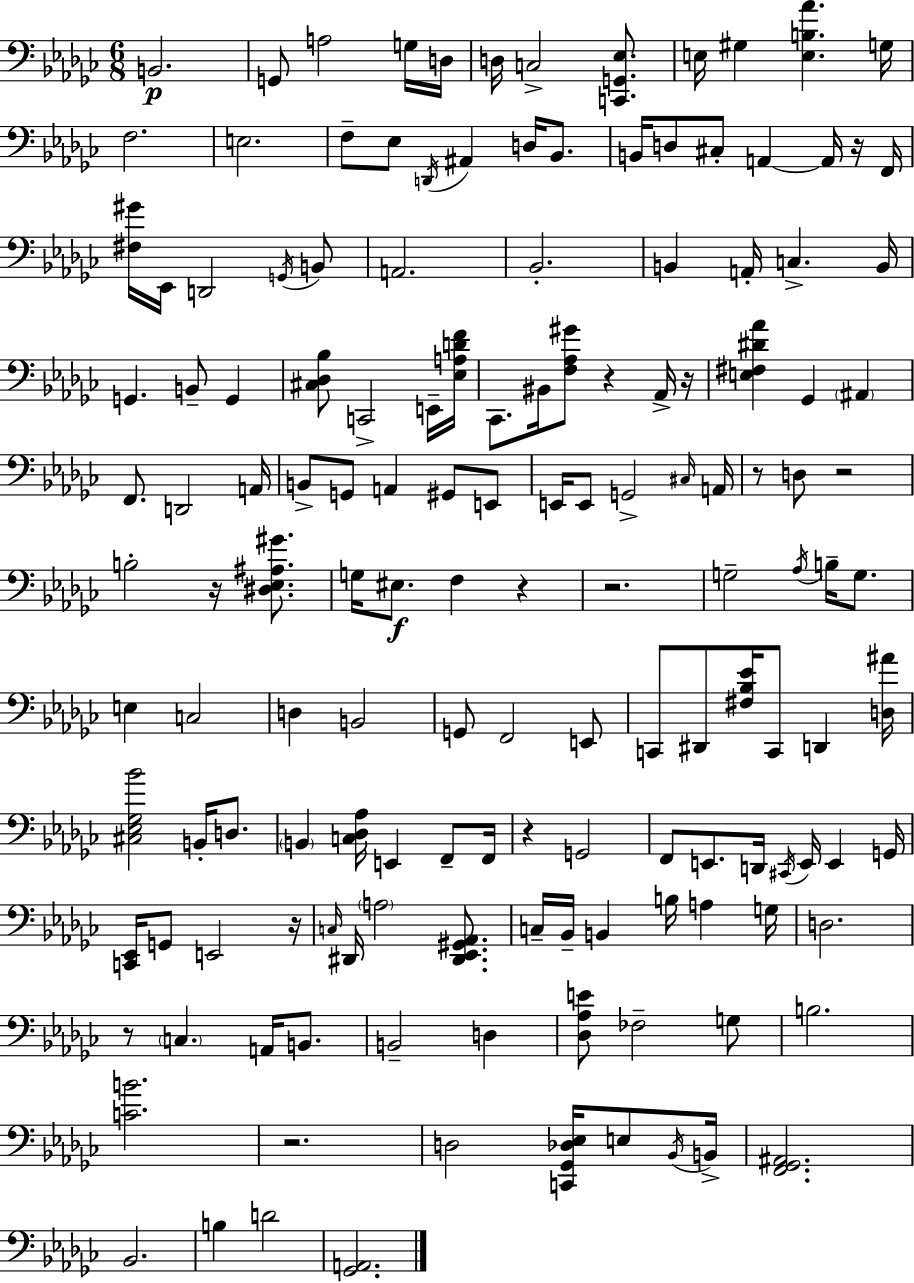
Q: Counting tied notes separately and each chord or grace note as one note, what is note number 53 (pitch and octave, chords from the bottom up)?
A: D2